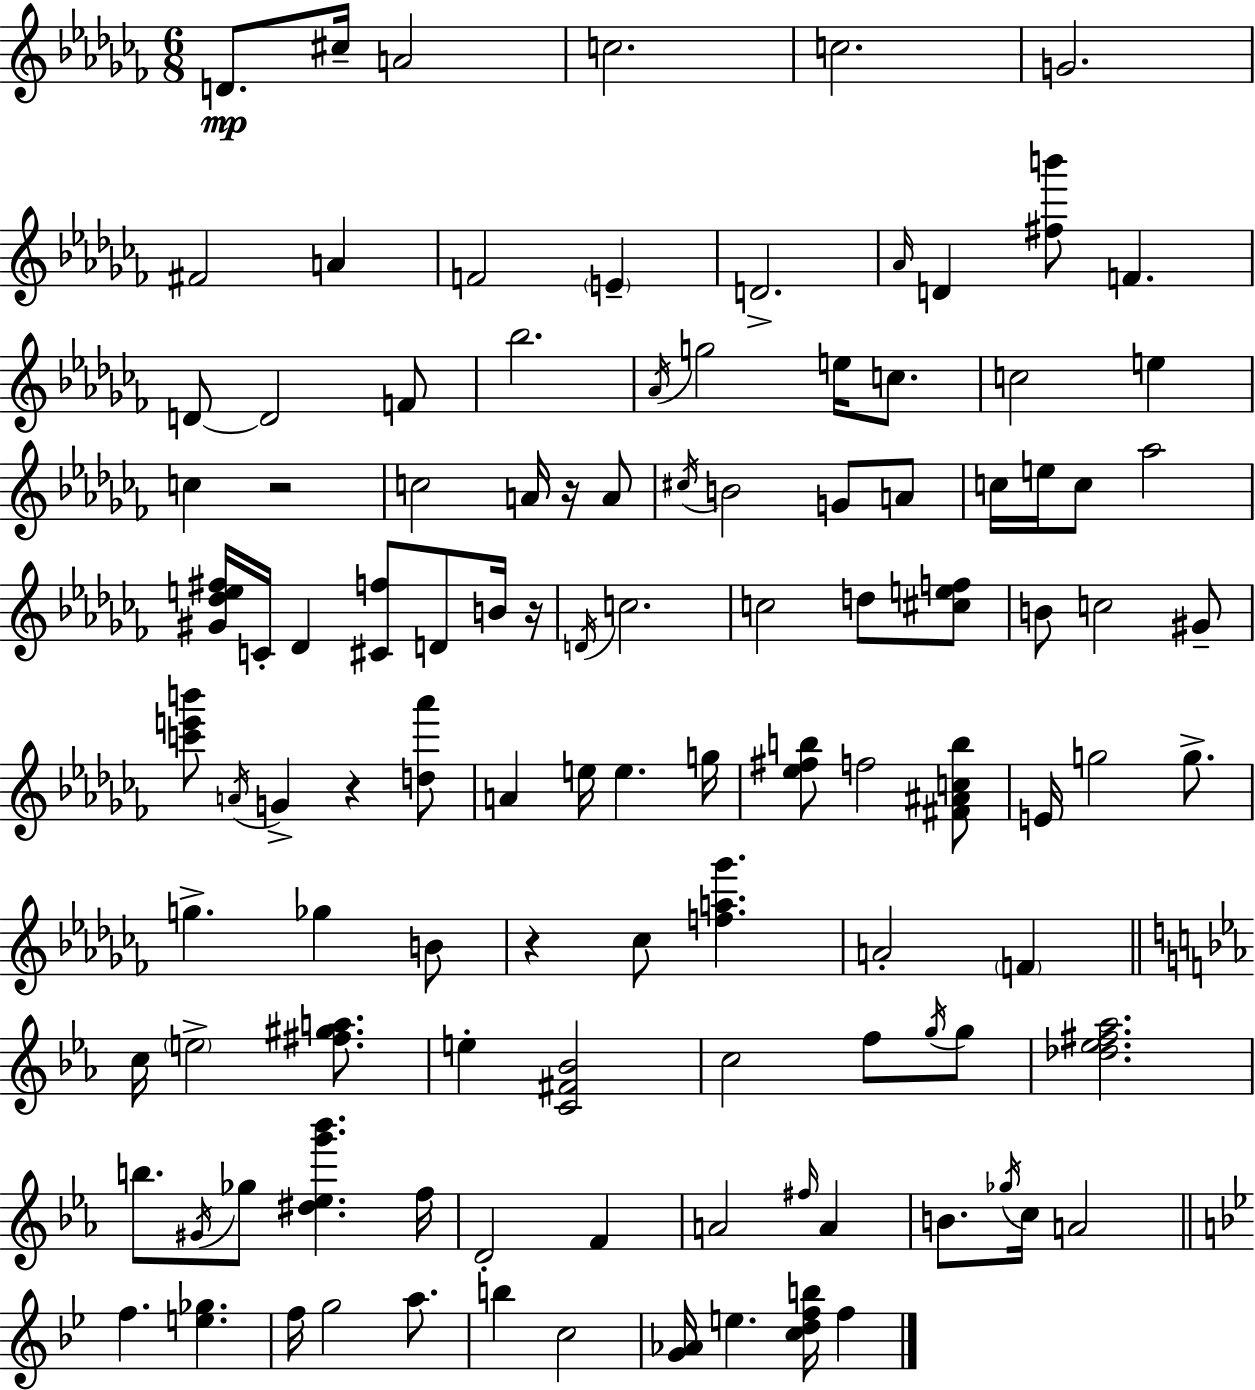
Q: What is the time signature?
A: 6/8